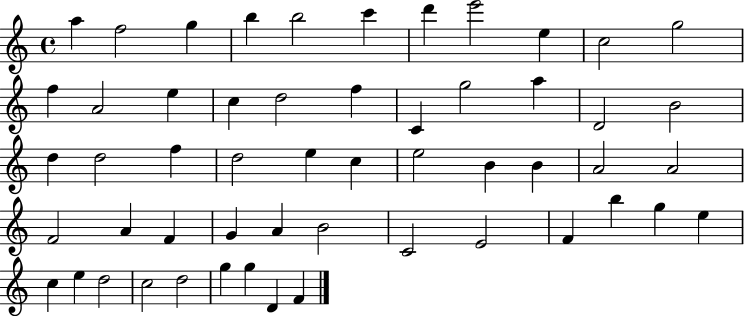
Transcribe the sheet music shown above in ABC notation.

X:1
T:
M:C
L:1/8
K:C
a2 f4 g2 | b2 b4 c'2 | d'2 e'4 e2 | c4 g4 |
f2 A4 e2 | c2 d4 f2 | C2 g4 a2 | D4 B4 |
d2 d4 f2 | d4 e2 c2 | e4 B2 B2 | A4 A4 |
F4 A2 F2 | G2 A2 B4 | C4 E4 | F2 b2 g2 e2 |
c2 e2 d4 | c4 d4 | g2 g2 D2 F2 |]